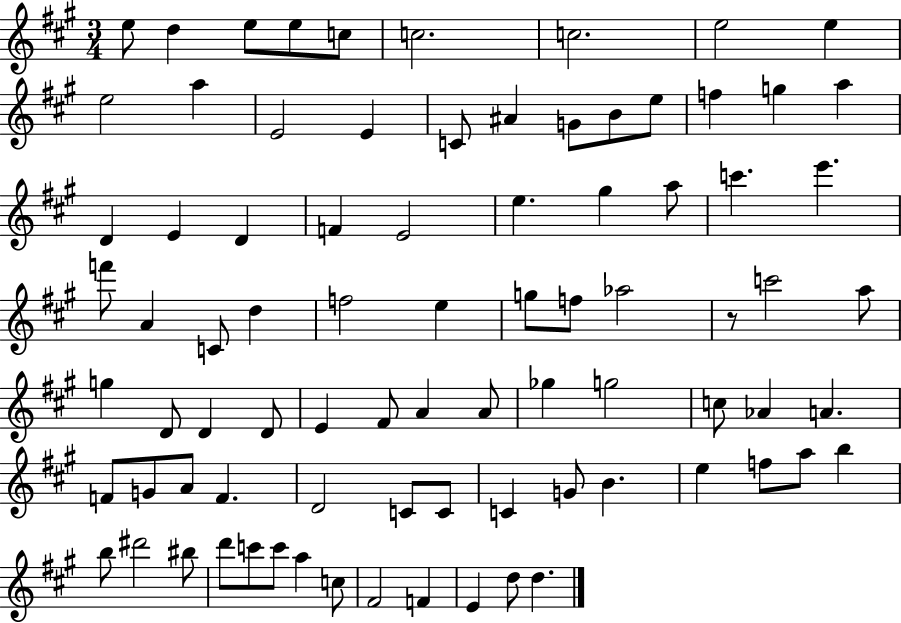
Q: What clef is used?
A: treble